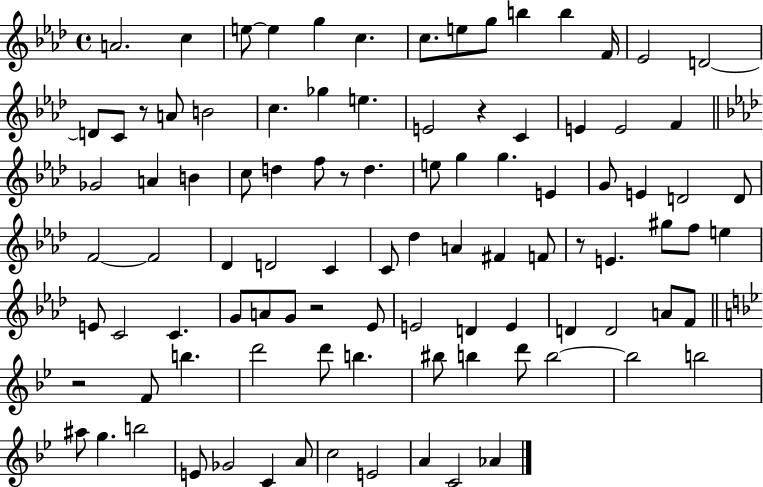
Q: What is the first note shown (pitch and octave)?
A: A4